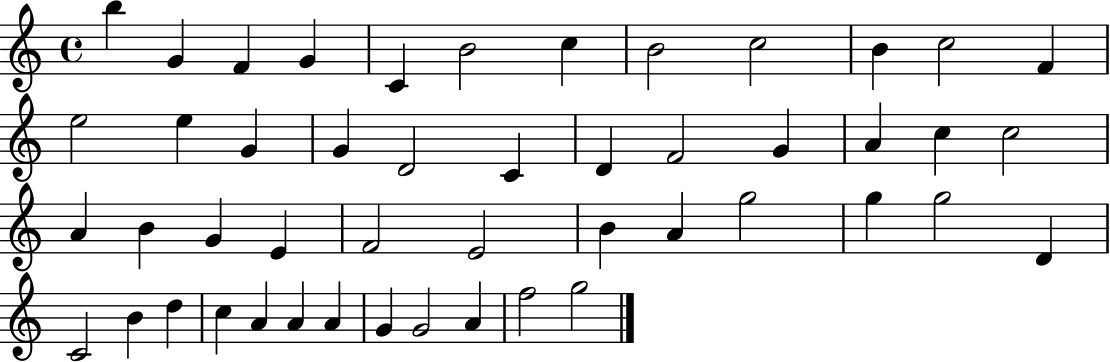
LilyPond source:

{
  \clef treble
  \time 4/4
  \defaultTimeSignature
  \key c \major
  b''4 g'4 f'4 g'4 | c'4 b'2 c''4 | b'2 c''2 | b'4 c''2 f'4 | \break e''2 e''4 g'4 | g'4 d'2 c'4 | d'4 f'2 g'4 | a'4 c''4 c''2 | \break a'4 b'4 g'4 e'4 | f'2 e'2 | b'4 a'4 g''2 | g''4 g''2 d'4 | \break c'2 b'4 d''4 | c''4 a'4 a'4 a'4 | g'4 g'2 a'4 | f''2 g''2 | \break \bar "|."
}